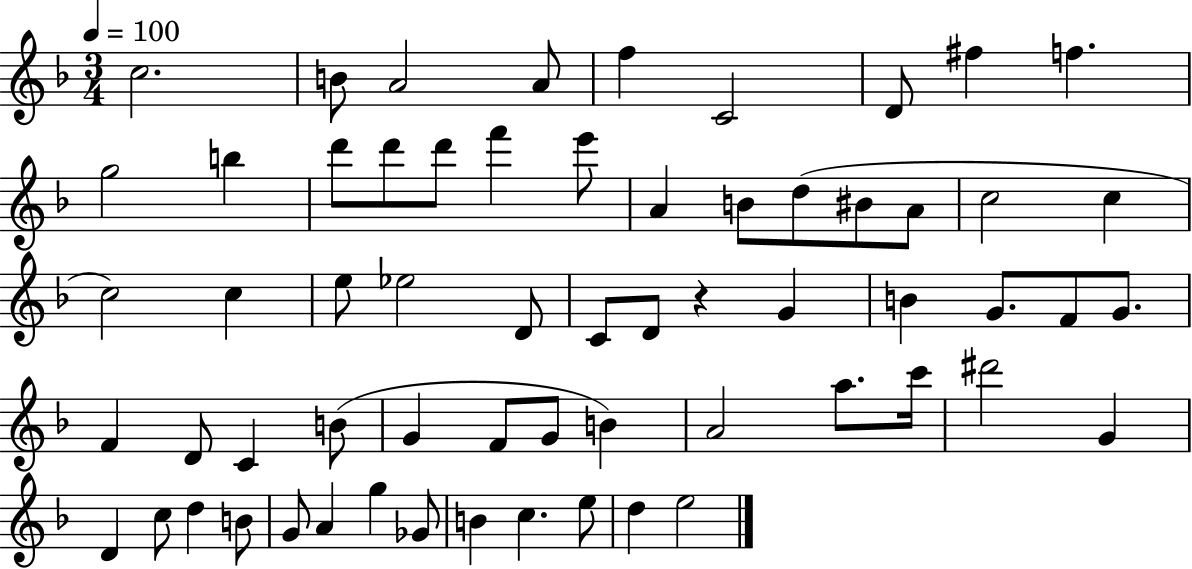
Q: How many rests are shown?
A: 1